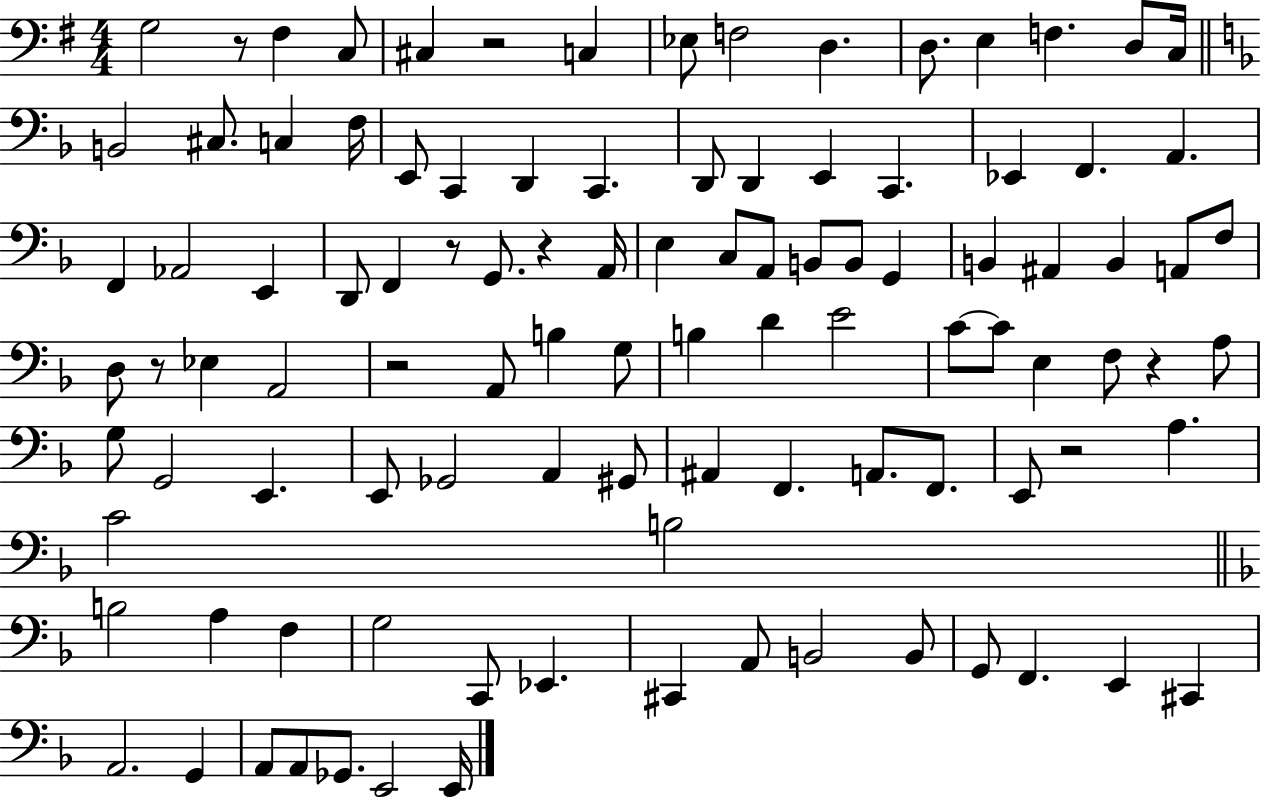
X:1
T:
M:4/4
L:1/8
K:G clef=bass
G,4 z F,2 C, | ^C,2 z4 =C,2 | _E, =F,4 D,3 | D,3/2 E,2 =F,3 D, C,/2 ||
K:F clef=bass
=B,,4 ^C,3/2 =C,2 F,/2 | E,, C,,2 D,,2 C,,3 | D,, D,,2 E,,2 C,,3 | _E,,2 F,,3 A,,3 |
F,,2 _A,,4 E,,2 | D,, F,,2 z G,,3/2 z2 A,,/2 | E,2 C, A,, =B,, =B,, G,,2 | =B,,2 ^A,,2 =B,,2 =A,, F, |
D, z _E,2 A,,4 | z4 A,, =B,2 G, | =B,2 D2 E4 | C- C E,2 F, z2 A, |
G, G,,4 E,,3 | E,, _G,,4 A,,2 ^G,, | ^A,,2 F,,3 =A,,3/2 F,,3/2 | E,, z4 A,3 |
C4 =B,4 ||
K:F clef=bass
=B,4 A,2 F,2 | G,4 C,, _E,,3 | ^C,,2 A,, =B,,4 =B,, | G,, F,,3 E,,2 ^C,,2 |
A,,6 G,,2 | A,, A,, _G,,3/2 E,,4 E,,/2 |]